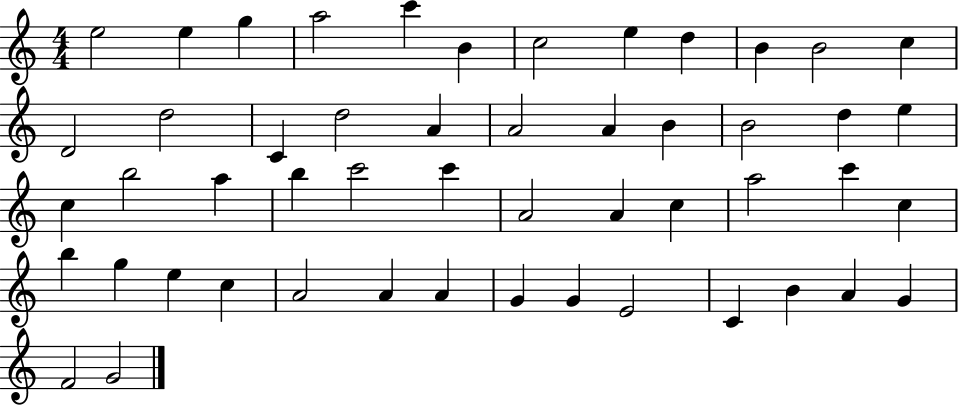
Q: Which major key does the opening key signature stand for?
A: C major